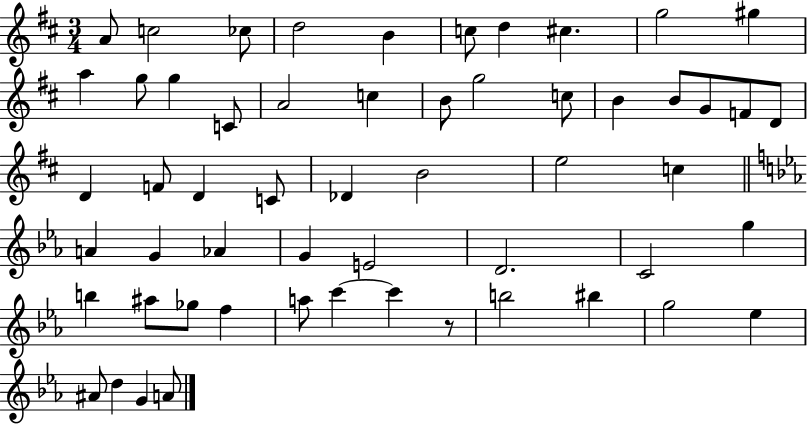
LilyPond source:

{
  \clef treble
  \numericTimeSignature
  \time 3/4
  \key d \major
  a'8 c''2 ces''8 | d''2 b'4 | c''8 d''4 cis''4. | g''2 gis''4 | \break a''4 g''8 g''4 c'8 | a'2 c''4 | b'8 g''2 c''8 | b'4 b'8 g'8 f'8 d'8 | \break d'4 f'8 d'4 c'8 | des'4 b'2 | e''2 c''4 | \bar "||" \break \key ees \major a'4 g'4 aes'4 | g'4 e'2 | d'2. | c'2 g''4 | \break b''4 ais''8 ges''8 f''4 | a''8 c'''4~ c'''4 r8 | b''2 bis''4 | g''2 ees''4 | \break ais'8 d''4 g'4 a'8 | \bar "|."
}